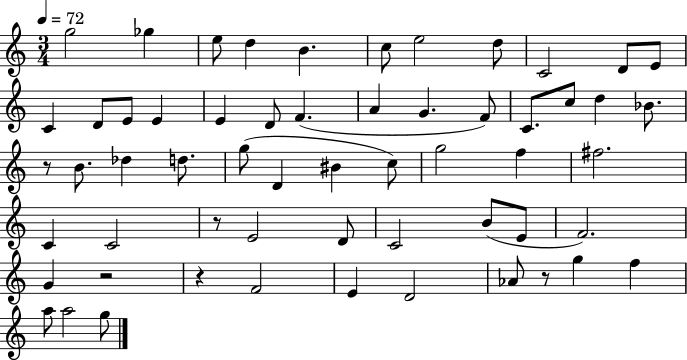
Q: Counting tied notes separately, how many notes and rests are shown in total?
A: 58